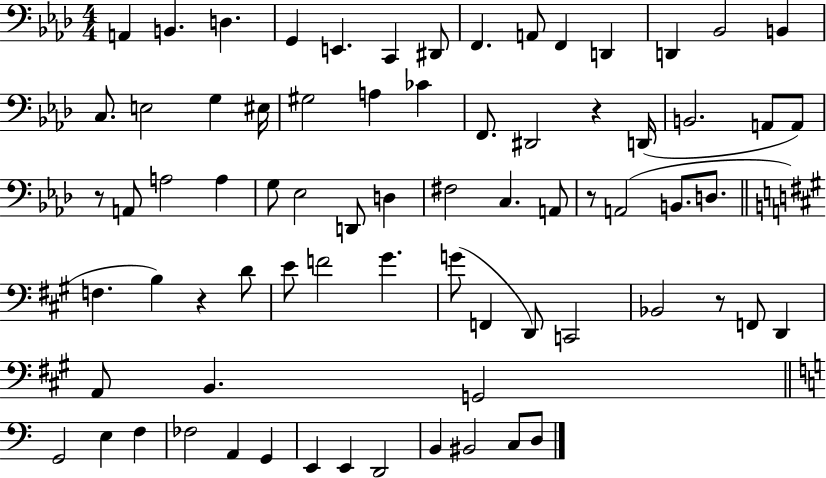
A2/q B2/q. D3/q. G2/q E2/q. C2/q D#2/e F2/q. A2/e F2/q D2/q D2/q Bb2/h B2/q C3/e. E3/h G3/q E#3/s G#3/h A3/q Cb4/q F2/e. D#2/h R/q D2/s B2/h. A2/e A2/e R/e A2/e A3/h A3/q G3/e Eb3/h D2/e D3/q F#3/h C3/q. A2/e R/e A2/h B2/e. D3/e. F3/q. B3/q R/q D4/e E4/e F4/h G#4/q. G4/e F2/q D2/e C2/h Bb2/h R/e F2/e D2/q A2/e B2/q. G2/h G2/h E3/q F3/q Fb3/h A2/q G2/q E2/q E2/q D2/h B2/q B#2/h C3/e D3/e